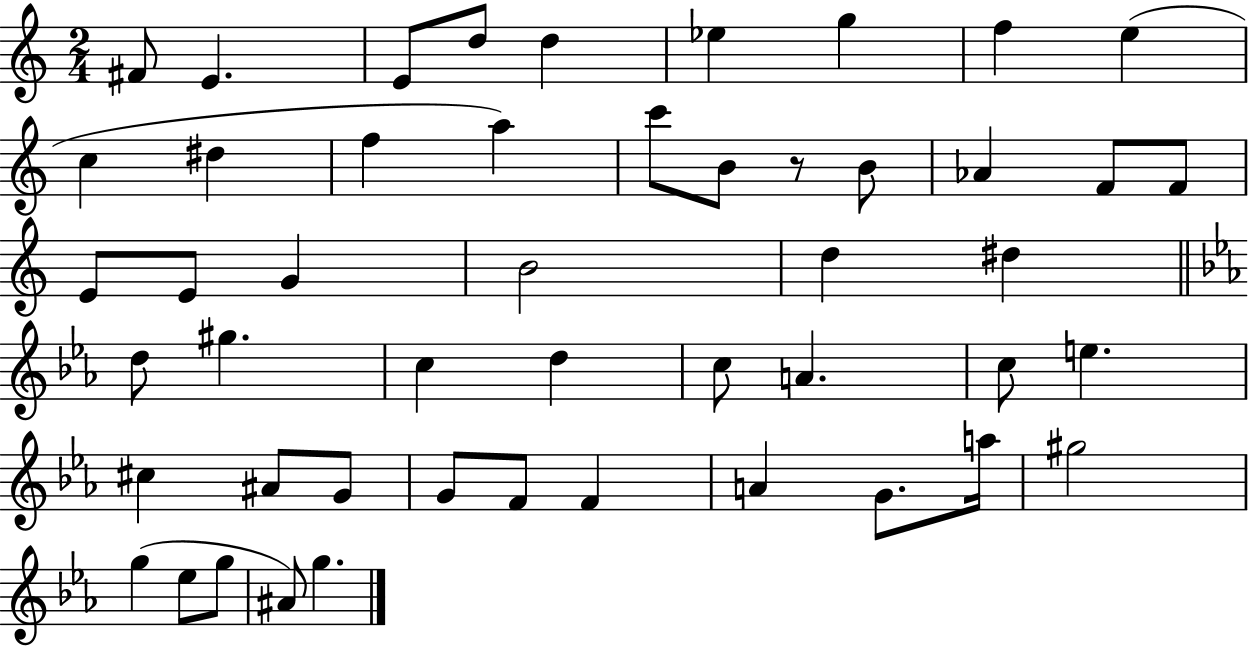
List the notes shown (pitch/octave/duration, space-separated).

F#4/e E4/q. E4/e D5/e D5/q Eb5/q G5/q F5/q E5/q C5/q D#5/q F5/q A5/q C6/e B4/e R/e B4/e Ab4/q F4/e F4/e E4/e E4/e G4/q B4/h D5/q D#5/q D5/e G#5/q. C5/q D5/q C5/e A4/q. C5/e E5/q. C#5/q A#4/e G4/e G4/e F4/e F4/q A4/q G4/e. A5/s G#5/h G5/q Eb5/e G5/e A#4/e G5/q.